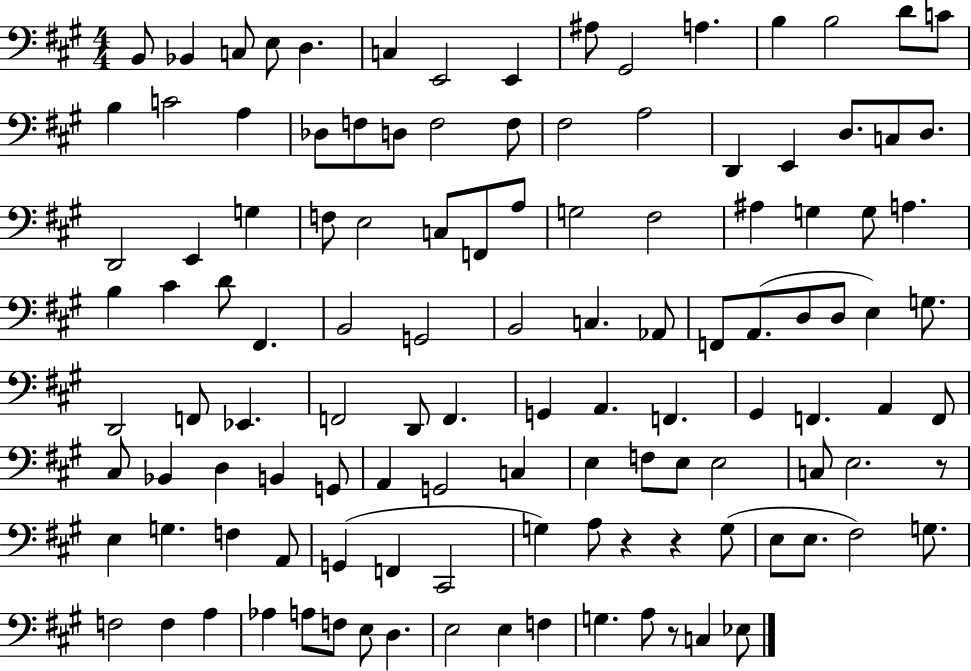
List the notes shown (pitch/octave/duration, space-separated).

B2/e Bb2/q C3/e E3/e D3/q. C3/q E2/h E2/q A#3/e G#2/h A3/q. B3/q B3/h D4/e C4/e B3/q C4/h A3/q Db3/e F3/e D3/e F3/h F3/e F#3/h A3/h D2/q E2/q D3/e. C3/e D3/e. D2/h E2/q G3/q F3/e E3/h C3/e F2/e A3/e G3/h F#3/h A#3/q G3/q G3/e A3/q. B3/q C#4/q D4/e F#2/q. B2/h G2/h B2/h C3/q. Ab2/e F2/e A2/e. D3/e D3/e E3/q G3/e. D2/h F2/e Eb2/q. F2/h D2/e F2/q. G2/q A2/q. F2/q. G#2/q F2/q. A2/q F2/e C#3/e Bb2/q D3/q B2/q G2/e A2/q G2/h C3/q E3/q F3/e E3/e E3/h C3/e E3/h. R/e E3/q G3/q. F3/q A2/e G2/q F2/q C#2/h G3/q A3/e R/q R/q G3/e E3/e E3/e. F#3/h G3/e. F3/h F3/q A3/q Ab3/q A3/e F3/e E3/e D3/q. E3/h E3/q F3/q G3/q. A3/e R/e C3/q Eb3/e